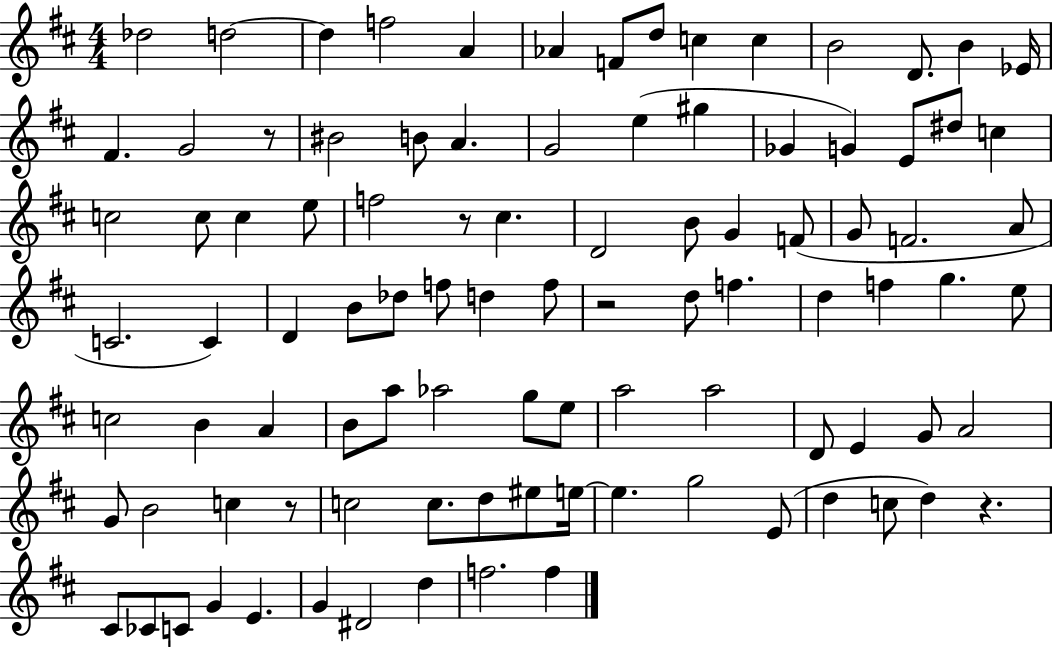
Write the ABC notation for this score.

X:1
T:
M:4/4
L:1/8
K:D
_d4 =d4- | d2 =f4 A2 | _A2 =F d =c2 =c2 | B4 D3/2 B2 _E/2 |
F3 G4 z | ^B4 =B A3 | G4 (e2 ^g2 | _G2 =G2) E ^d =c2 |
=c4 =c =c2 e | =f4 z c3 | D4 B G2 (=F | G =F6 A |
=C6 =C2) | D2 B _d =f =d2 =f | z4 d =f3 | d2 =f2 g3 e |
=c4 B2 A2 | B a _a4 g e | a4 a4 | D E2 G A4 |
G B4 =c2 z | =c4 =c3/2 d ^e =e/2- | e3 g4 (E | d2 =c d2) z3 |
C _C =C G2 E3 | G2 ^D4 =d2 | =f6 =f2 |]